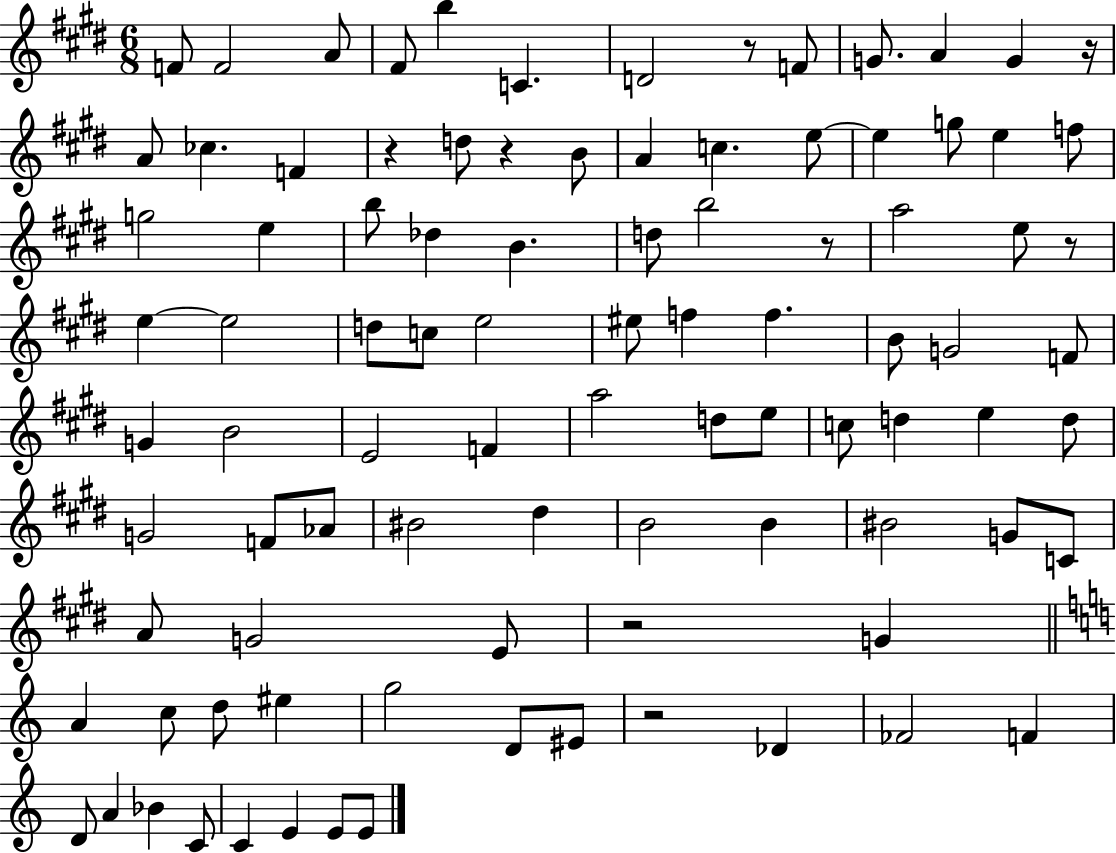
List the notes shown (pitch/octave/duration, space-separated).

F4/e F4/h A4/e F#4/e B5/q C4/q. D4/h R/e F4/e G4/e. A4/q G4/q R/s A4/e Cb5/q. F4/q R/q D5/e R/q B4/e A4/q C5/q. E5/e E5/q G5/e E5/q F5/e G5/h E5/q B5/e Db5/q B4/q. D5/e B5/h R/e A5/h E5/e R/e E5/q E5/h D5/e C5/e E5/h E#5/e F5/q F5/q. B4/e G4/h F4/e G4/q B4/h E4/h F4/q A5/h D5/e E5/e C5/e D5/q E5/q D5/e G4/h F4/e Ab4/e B#4/h D#5/q B4/h B4/q B#4/h G4/e C4/e A4/e G4/h E4/e R/h G4/q A4/q C5/e D5/e E#5/q G5/h D4/e E#4/e R/h Db4/q Fb4/h F4/q D4/e A4/q Bb4/q C4/e C4/q E4/q E4/e E4/e